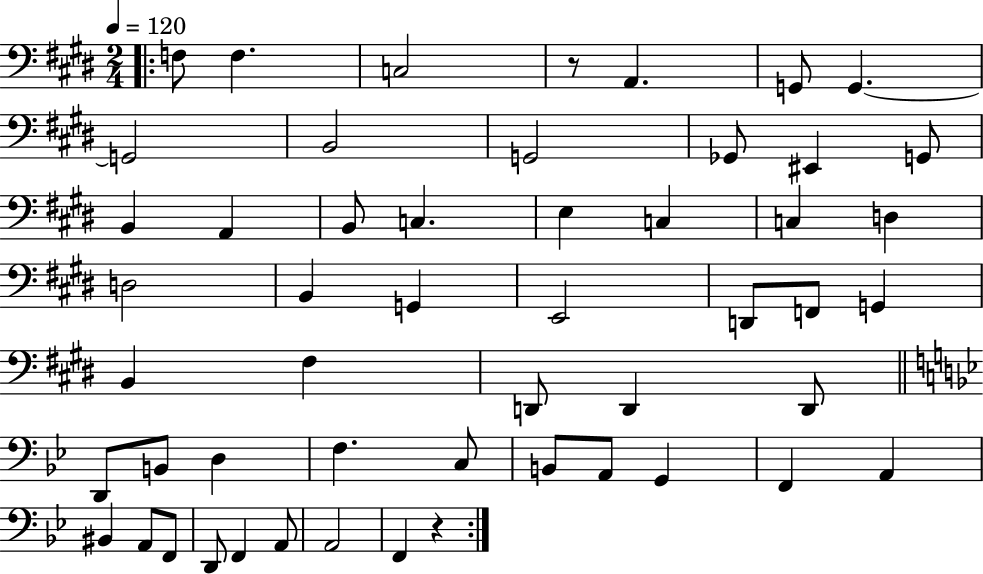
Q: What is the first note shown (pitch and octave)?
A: F3